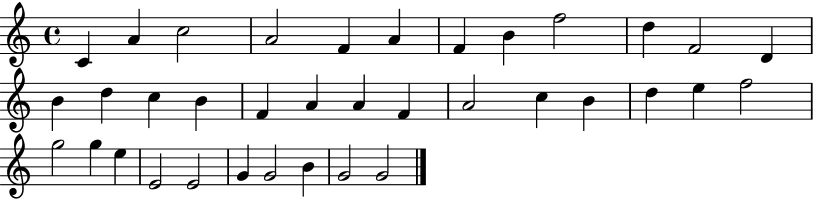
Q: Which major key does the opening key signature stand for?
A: C major